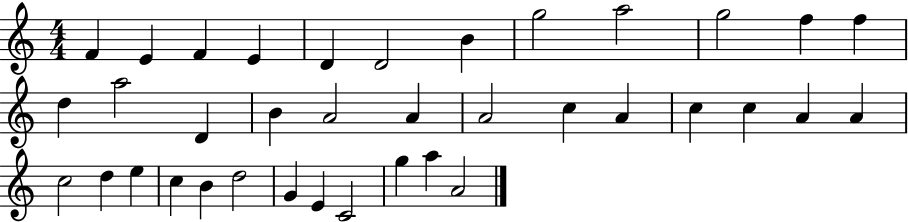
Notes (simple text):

F4/q E4/q F4/q E4/q D4/q D4/h B4/q G5/h A5/h G5/h F5/q F5/q D5/q A5/h D4/q B4/q A4/h A4/q A4/h C5/q A4/q C5/q C5/q A4/q A4/q C5/h D5/q E5/q C5/q B4/q D5/h G4/q E4/q C4/h G5/q A5/q A4/h